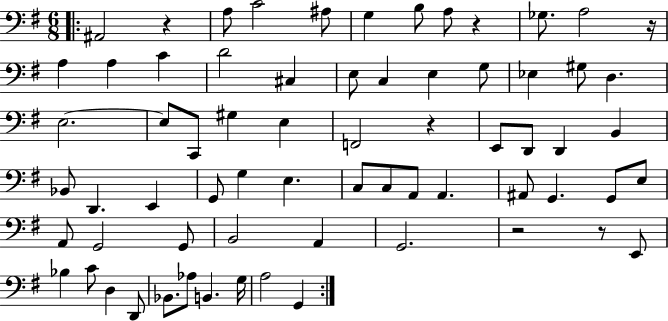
A#2/h R/q A3/e C4/h A#3/e G3/q B3/e A3/e R/q Gb3/e. A3/h R/s A3/q A3/q C4/q D4/h C#3/q E3/e C3/q E3/q G3/e Eb3/q G#3/e D3/q. E3/h. E3/e C2/e G#3/q E3/q F2/h R/q E2/e D2/e D2/q B2/q Bb2/e D2/q. E2/q G2/e G3/q E3/q. C3/e C3/e A2/e A2/q. A#2/e G2/q. G2/e E3/e A2/e G2/h G2/e B2/h A2/q G2/h. R/h R/e E2/e Bb3/q C4/e D3/q D2/e Bb2/e. Ab3/e B2/q. G3/s A3/h G2/q